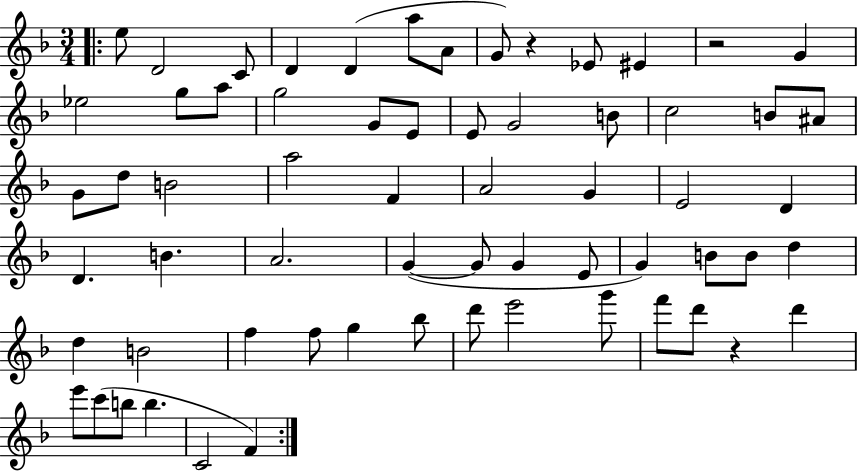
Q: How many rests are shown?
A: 3